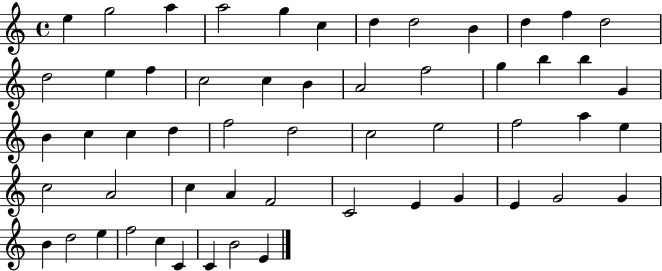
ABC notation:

X:1
T:
M:C
L:1/8
K:C
e2 g4 a2 | a4 g2 c2 | d2 d4 B2 | d2 f2 d4 |
d4 e2 f2 | c4 c2 B2 | A4 f4 | g2 b2 b2 G2 |
B2 c2 c2 d2 | f4 d4 | c4 e4 | f4 a2 e2 |
c4 A4 | c2 A2 F4 | C4 E2 G2 | E2 G4 G2 |
B2 d4 e2 | f4 c2 C2 | C2 B4 E2 |]